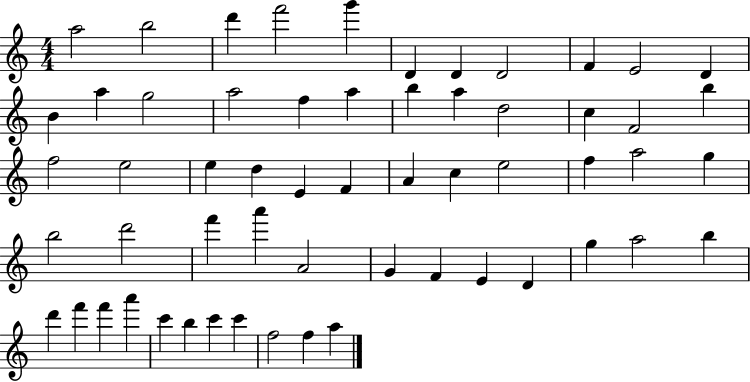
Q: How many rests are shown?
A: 0